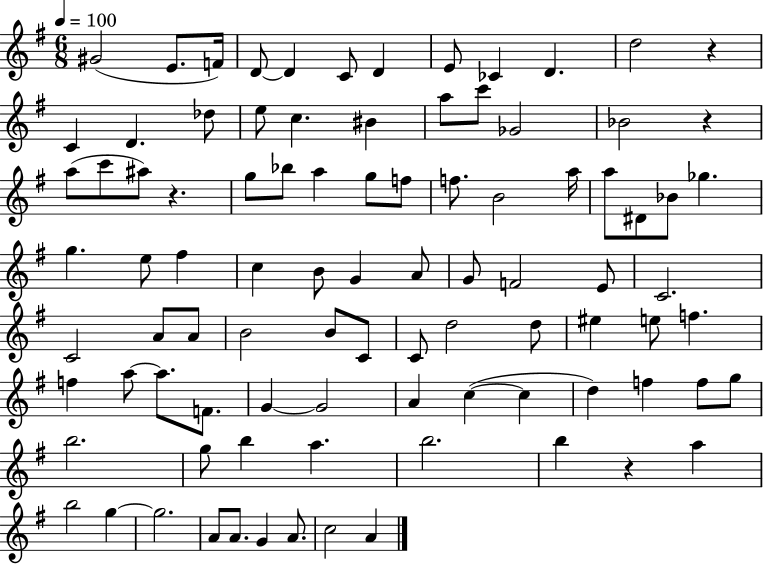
X:1
T:
M:6/8
L:1/8
Q:1/4=100
K:G
(^G4 E3/2 =F/2) | D- D2 C D2 | E _C2 D3 | d4 z2 |
C2 D3 _d | e c3 ^B2 | a c' _G4 | _B4 z2 |
(a c' ^a) z3 | g _b a2 g =f | =f3/2 B4 a/2 | a ^D _B _g3 |
g3 e f2 | c2 B G2 A | G =F4 E | C6 |
C4 A A | B4 B C | C d4 d | ^e2 =e =f3 |
=f2 a- a3/2 =F3/2 | G2- G4 | A2 (c2- c2 | d2) =f2 =f g |
b6 | g b2 a3 | b6 | b2 z2 a2 |
b4 g2- | g6 | A A3/2 G2 A3/2 | c4 A2 |]